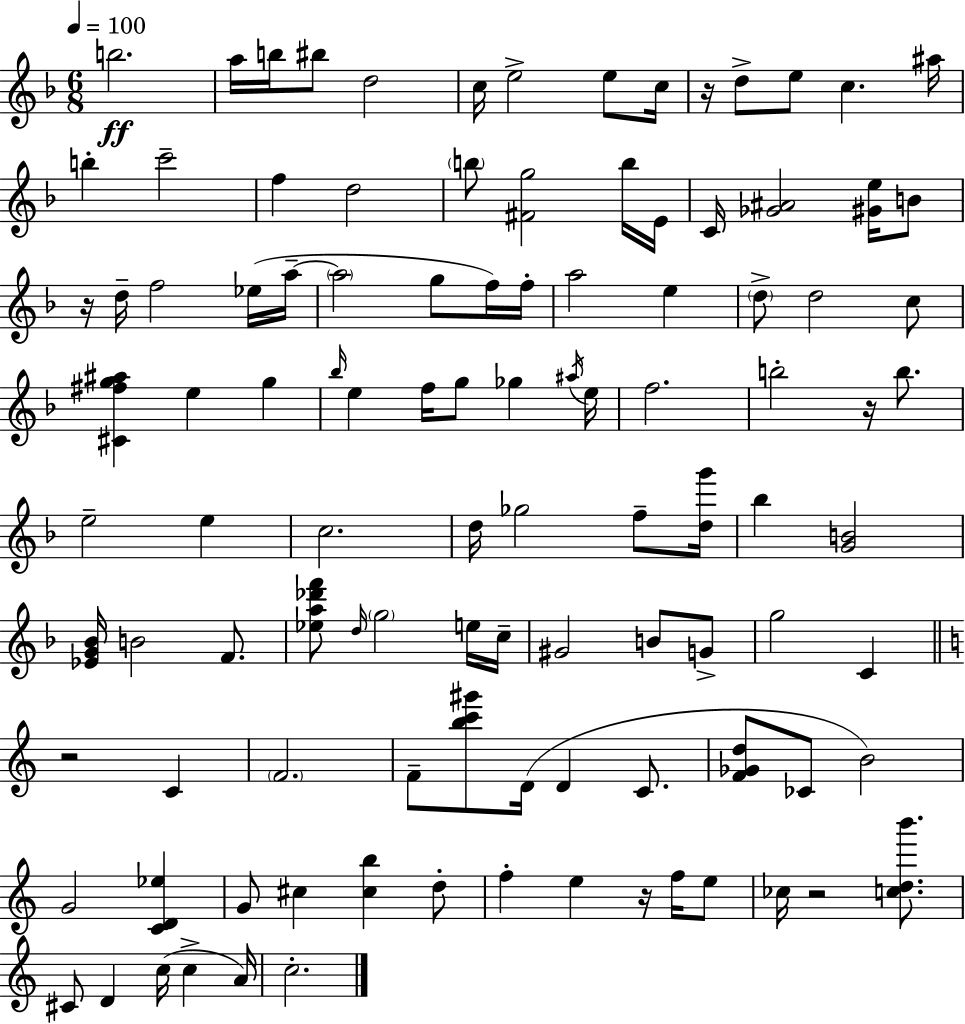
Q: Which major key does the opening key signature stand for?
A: F major